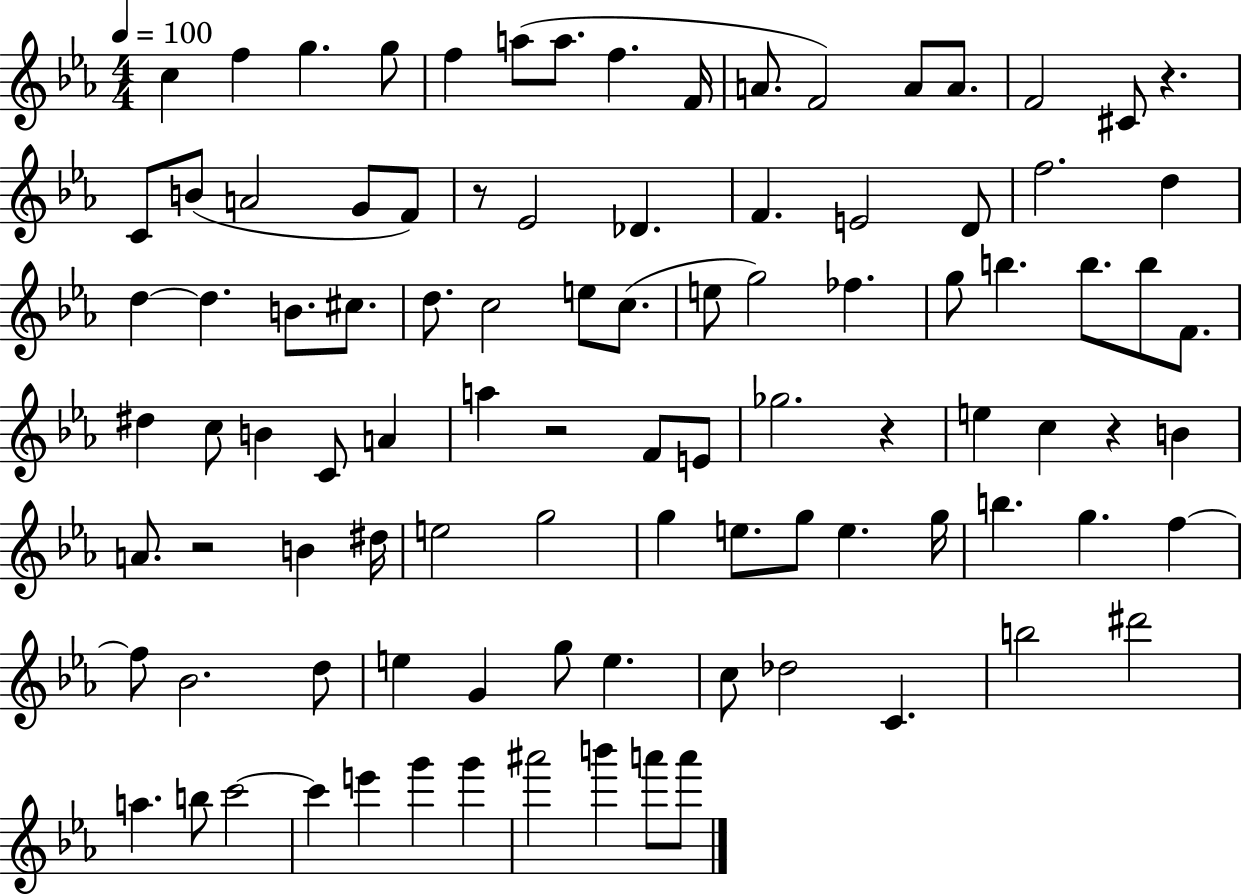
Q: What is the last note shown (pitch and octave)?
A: A6